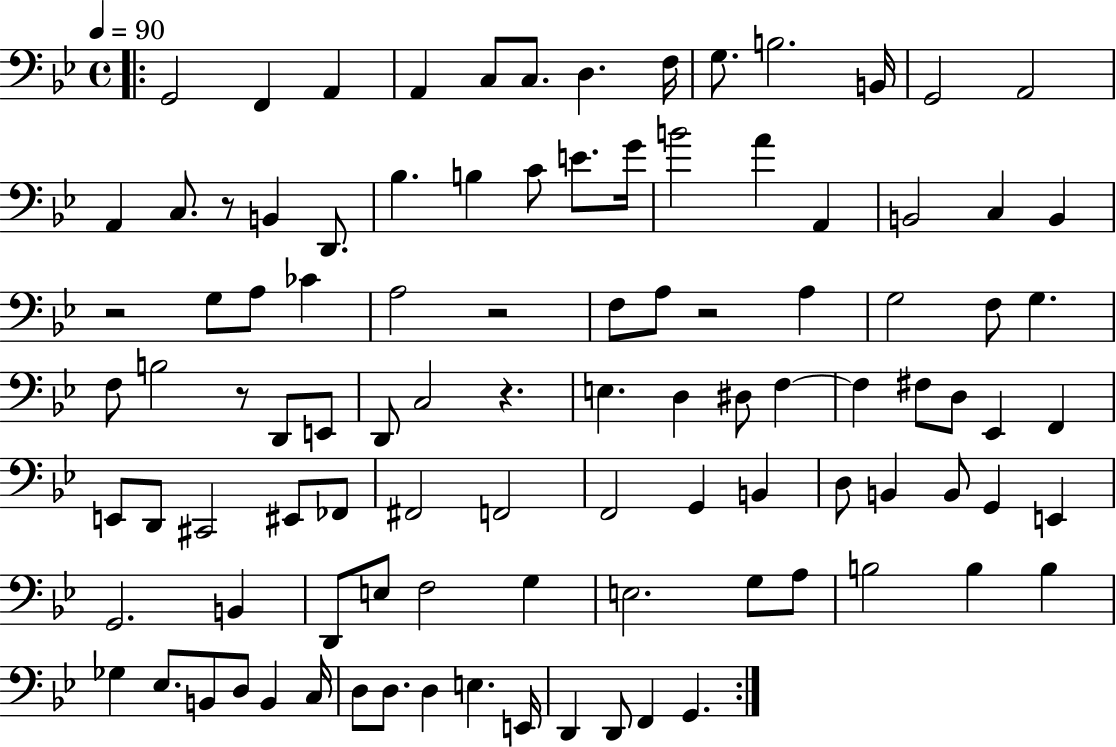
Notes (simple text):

G2/h F2/q A2/q A2/q C3/e C3/e. D3/q. F3/s G3/e. B3/h. B2/s G2/h A2/h A2/q C3/e. R/e B2/q D2/e. Bb3/q. B3/q C4/e E4/e. G4/s B4/h A4/q A2/q B2/h C3/q B2/q R/h G3/e A3/e Cb4/q A3/h R/h F3/e A3/e R/h A3/q G3/h F3/e G3/q. F3/e B3/h R/e D2/e E2/e D2/e C3/h R/q. E3/q. D3/q D#3/e F3/q F3/q F#3/e D3/e Eb2/q F2/q E2/e D2/e C#2/h E#2/e Fb2/e F#2/h F2/h F2/h G2/q B2/q D3/e B2/q B2/e G2/q E2/q G2/h. B2/q D2/e E3/e F3/h G3/q E3/h. G3/e A3/e B3/h B3/q B3/q Gb3/q Eb3/e. B2/e D3/e B2/q C3/s D3/e D3/e. D3/q E3/q. E2/s D2/q D2/e F2/q G2/q.